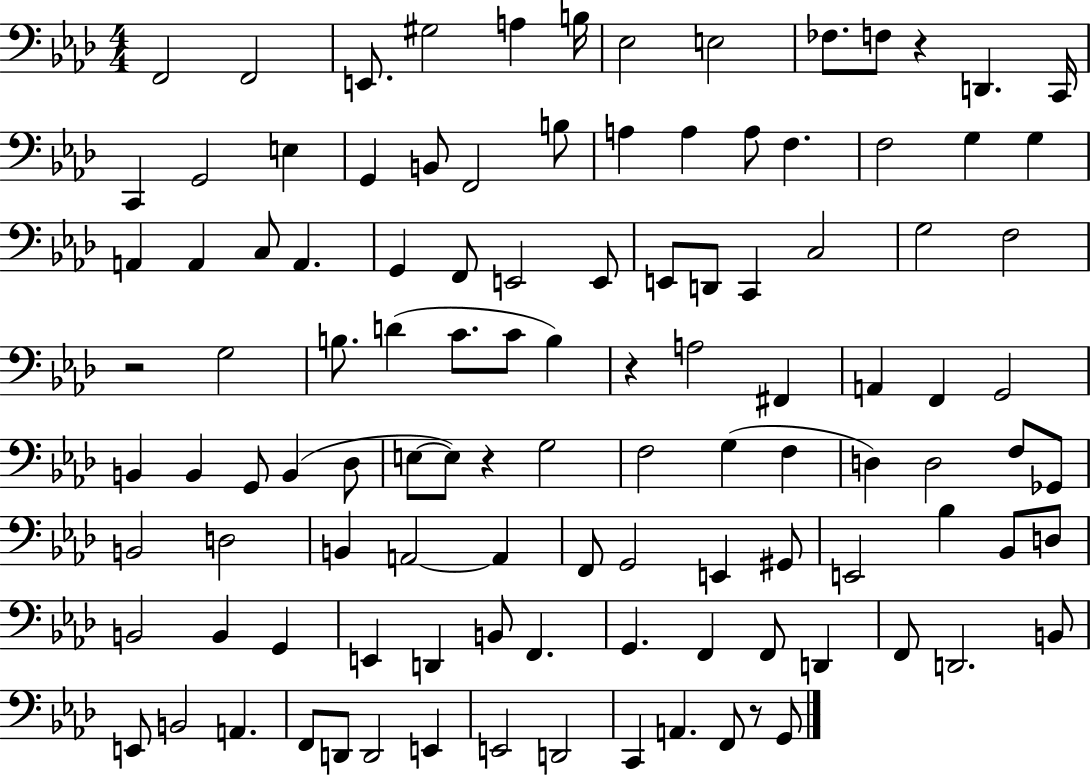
{
  \clef bass
  \numericTimeSignature
  \time 4/4
  \key aes \major
  f,2 f,2 | e,8. gis2 a4 b16 | ees2 e2 | fes8. f8 r4 d,4. c,16 | \break c,4 g,2 e4 | g,4 b,8 f,2 b8 | a4 a4 a8 f4. | f2 g4 g4 | \break a,4 a,4 c8 a,4. | g,4 f,8 e,2 e,8 | e,8 d,8 c,4 c2 | g2 f2 | \break r2 g2 | b8. d'4( c'8. c'8 b4) | r4 a2 fis,4 | a,4 f,4 g,2 | \break b,4 b,4 g,8 b,4( des8 | e8~ e8) r4 g2 | f2 g4( f4 | d4) d2 f8 ges,8 | \break b,2 d2 | b,4 a,2~ a,4 | f,8 g,2 e,4 gis,8 | e,2 bes4 bes,8 d8 | \break b,2 b,4 g,4 | e,4 d,4 b,8 f,4. | g,4. f,4 f,8 d,4 | f,8 d,2. b,8 | \break e,8 b,2 a,4. | f,8 d,8 d,2 e,4 | e,2 d,2 | c,4 a,4. f,8 r8 g,8 | \break \bar "|."
}